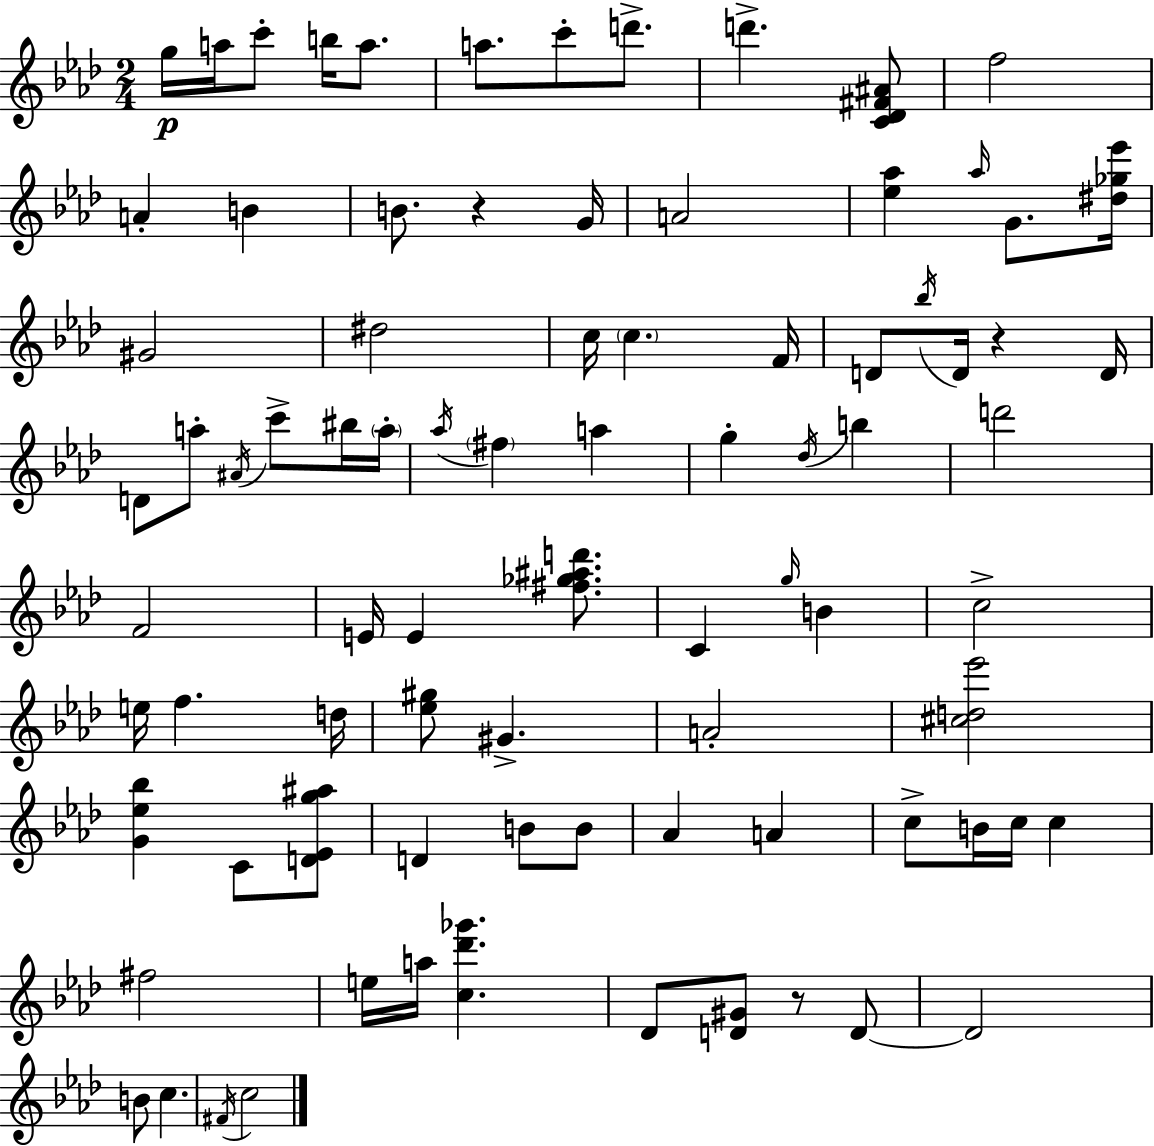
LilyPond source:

{
  \clef treble
  \numericTimeSignature
  \time 2/4
  \key f \minor
  g''16\p a''16 c'''8-. b''16 a''8. | a''8. c'''8-. d'''8.-> | d'''4.-> <c' des' fis' ais'>8 | f''2 | \break a'4-. b'4 | b'8. r4 g'16 | a'2 | <ees'' aes''>4 \grace { aes''16 } g'8. <dis'' ges'' ees'''>16 | \break gis'2 | dis''2 | c''16 \parenthesize c''4. f'16 | d'8 \acciaccatura { bes''16 } d'16 r4 d'16 | \break d'8 a''8-. \acciaccatura { ais'16 } c'''8-> bis''16 \parenthesize a''16-. | \acciaccatura { aes''16 } \parenthesize fis''4 a''4 | g''4-. \acciaccatura { des''16 } b''4 | d'''2 | \break f'2 | e'16 e'4 <fis'' ges'' ais'' d'''>8. | c'4 \grace { g''16 } b'4 | c''2-> | \break e''16 f''4. d''16 | <ees'' gis''>8 gis'4.-> | a'2-. | <cis'' d'' ees'''>2 | \break <g' ees'' bes''>4 c'8 <d' ees' g'' ais''>8 | d'4 b'8 b'8 | aes'4 a'4 | c''8-> b'16 c''16 c''4 | \break fis''2 | e''16 a''16 <c'' des''' ges'''>4. | des'8 <d' gis'>8 r8 d'8~ | d'2 | \break b'8 c''4. | \acciaccatura { fis'16 } c''2 | \bar "|."
}